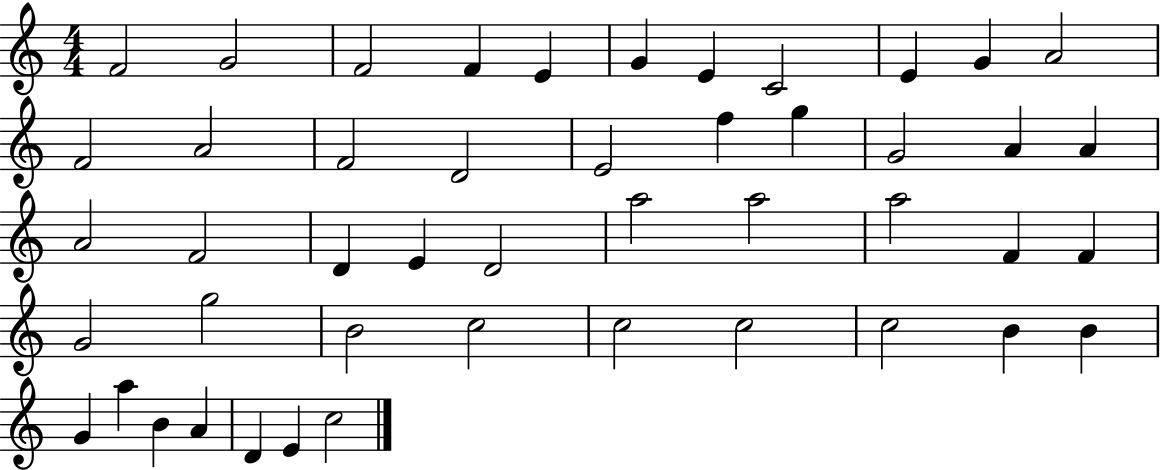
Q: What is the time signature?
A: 4/4